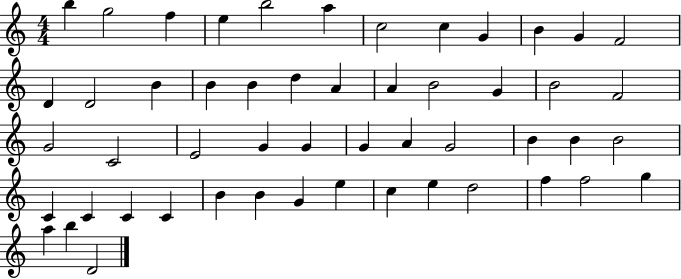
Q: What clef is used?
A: treble